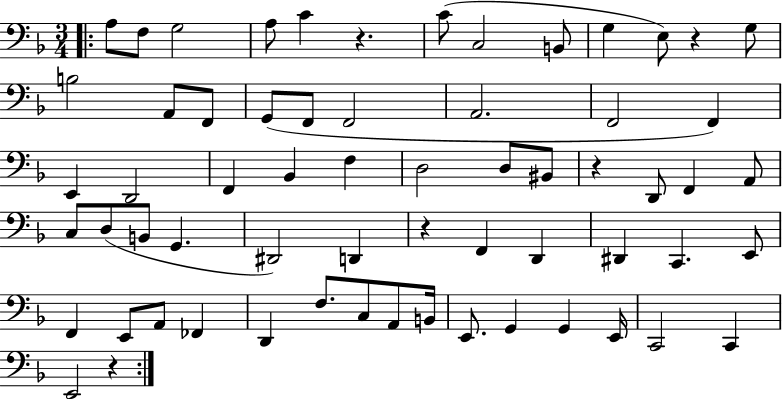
X:1
T:
M:3/4
L:1/8
K:F clef=bass
|: A, F, G,4 | A, C2 z3 | (C C,4 =B,, | G,2 E,) z2 G, |
=B,4 A,, F,, | (G,, F,, F,,4 | A,,6 | F,,4 F,,2) |
E,,2 D,,4 | F,,2 B,,2 F,2 | D,4 D, ^B,, | z2 D,, F,,2 A,, |
C, (D, =B,, G,,3 | ^D,,4) =D,,2 | z2 F,,2 D,,2 | ^D,,2 C,,3 E,, |
F,,2 E,, A,, _F,,2 | D,,2 F,3/2 C, A,, =B,,/2 | E,,3/2 G,,2 G,,2 E,,/2 | C,,4 C,,2 |
E,,4 z2 :|